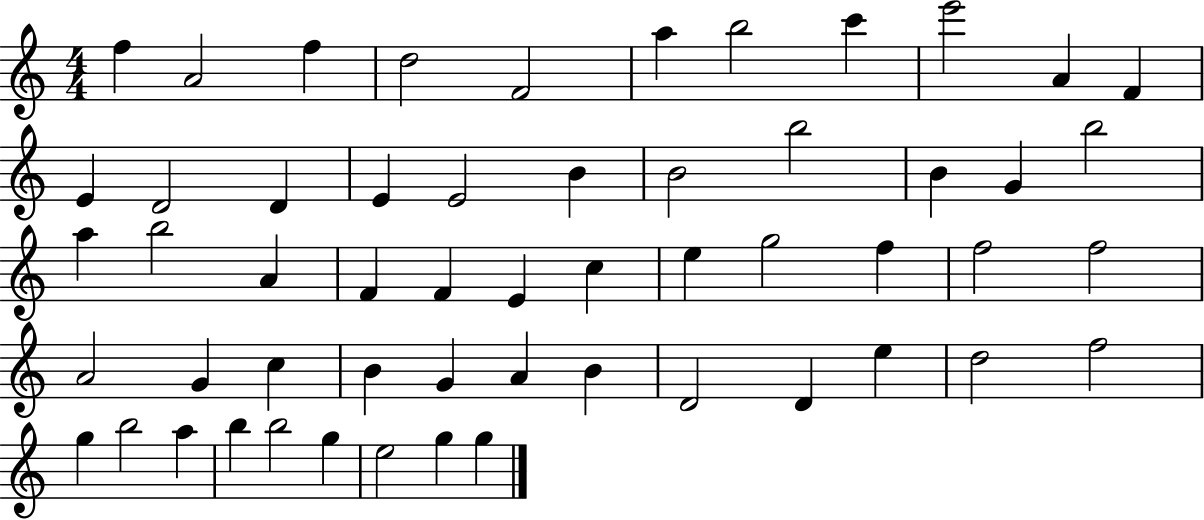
{
  \clef treble
  \numericTimeSignature
  \time 4/4
  \key c \major
  f''4 a'2 f''4 | d''2 f'2 | a''4 b''2 c'''4 | e'''2 a'4 f'4 | \break e'4 d'2 d'4 | e'4 e'2 b'4 | b'2 b''2 | b'4 g'4 b''2 | \break a''4 b''2 a'4 | f'4 f'4 e'4 c''4 | e''4 g''2 f''4 | f''2 f''2 | \break a'2 g'4 c''4 | b'4 g'4 a'4 b'4 | d'2 d'4 e''4 | d''2 f''2 | \break g''4 b''2 a''4 | b''4 b''2 g''4 | e''2 g''4 g''4 | \bar "|."
}